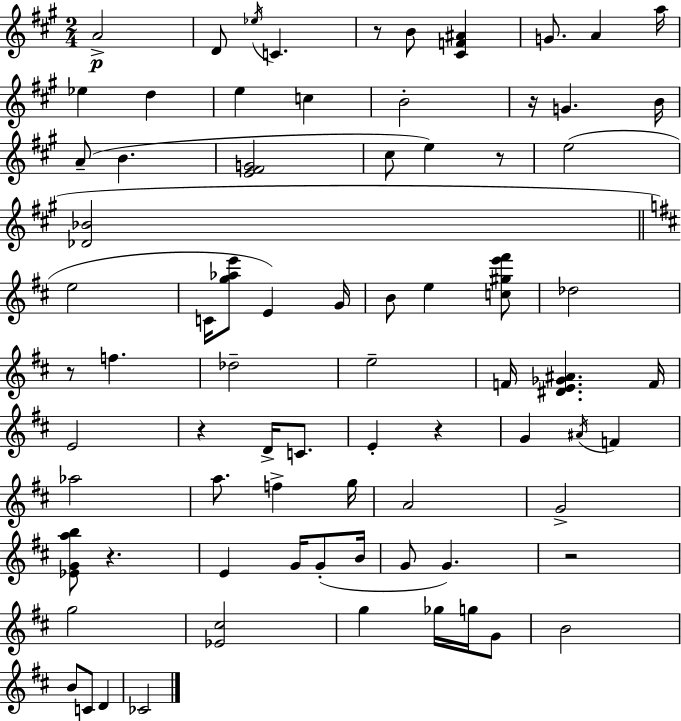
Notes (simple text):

A4/h D4/e {Eb5/s} C4/q. R/e B4/e [C#4,F4,A#4]/q G4/e. A4/q A5/s Eb5/q D5/q E5/q C5/q B4/h R/s G4/q. B4/s A4/e B4/q. [E4,F#4,G4]/h C#5/e E5/q R/e E5/h [Db4,Bb4]/h E5/h C4/s [G5,Ab5,E6]/e E4/q G4/s B4/e E5/q [C5,G#5,E6,F#6]/e Db5/h R/e F5/q. Db5/h E5/h F4/s [D#4,E4,Gb4,A#4]/q. F4/s E4/h R/q D4/s C4/e. E4/q R/q G4/q {A#4/s} F4/q Ab5/h A5/e. F5/q G5/s A4/h G4/h [Eb4,G4,A5,B5]/e R/q. E4/q G4/s G4/e B4/s G4/e G4/q. R/h G5/h [Eb4,C#5]/h G5/q Gb5/s G5/s G4/e B4/h B4/e C4/e D4/q Cb4/h